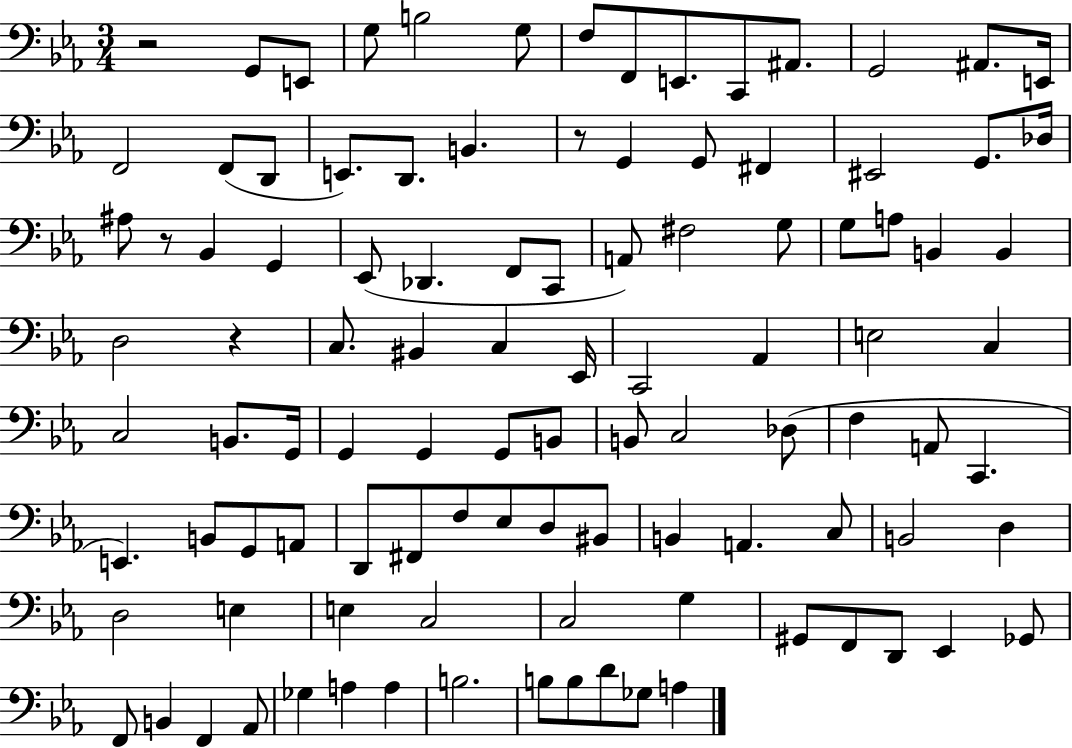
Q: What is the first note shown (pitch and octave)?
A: G2